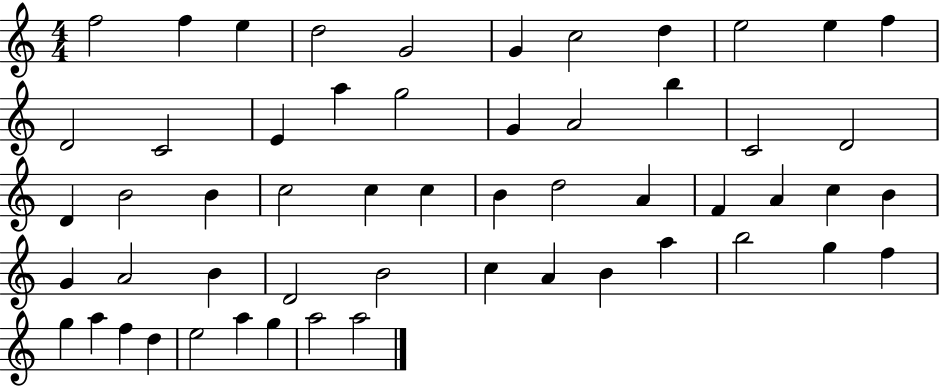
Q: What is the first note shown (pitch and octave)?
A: F5